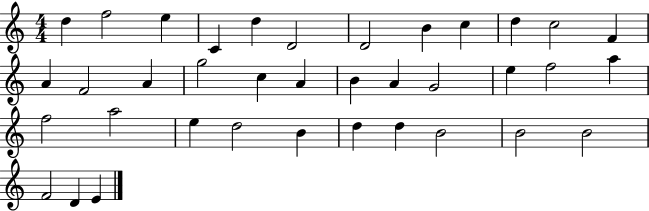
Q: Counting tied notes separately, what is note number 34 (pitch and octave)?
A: B4